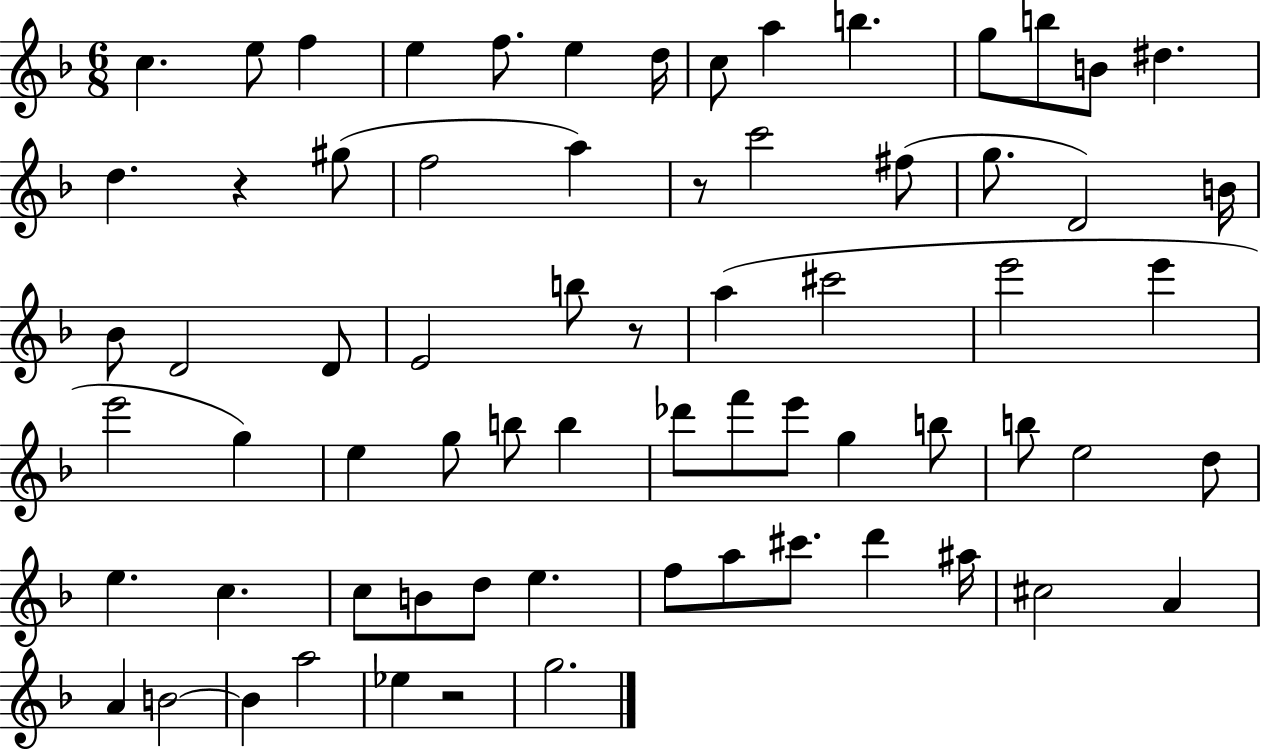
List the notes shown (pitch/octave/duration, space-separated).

C5/q. E5/e F5/q E5/q F5/e. E5/q D5/s C5/e A5/q B5/q. G5/e B5/e B4/e D#5/q. D5/q. R/q G#5/e F5/h A5/q R/e C6/h F#5/e G5/e. D4/h B4/s Bb4/e D4/h D4/e E4/h B5/e R/e A5/q C#6/h E6/h E6/q E6/h G5/q E5/q G5/e B5/e B5/q Db6/e F6/e E6/e G5/q B5/e B5/e E5/h D5/e E5/q. C5/q. C5/e B4/e D5/e E5/q. F5/e A5/e C#6/e. D6/q A#5/s C#5/h A4/q A4/q B4/h B4/q A5/h Eb5/q R/h G5/h.